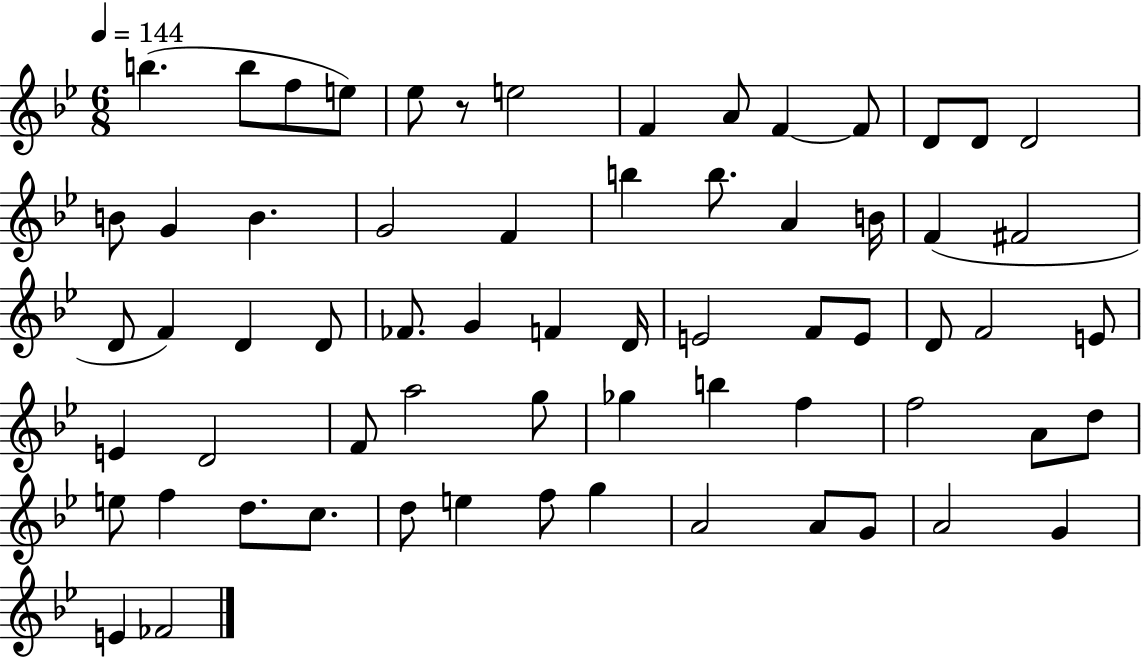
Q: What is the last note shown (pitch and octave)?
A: Fb4